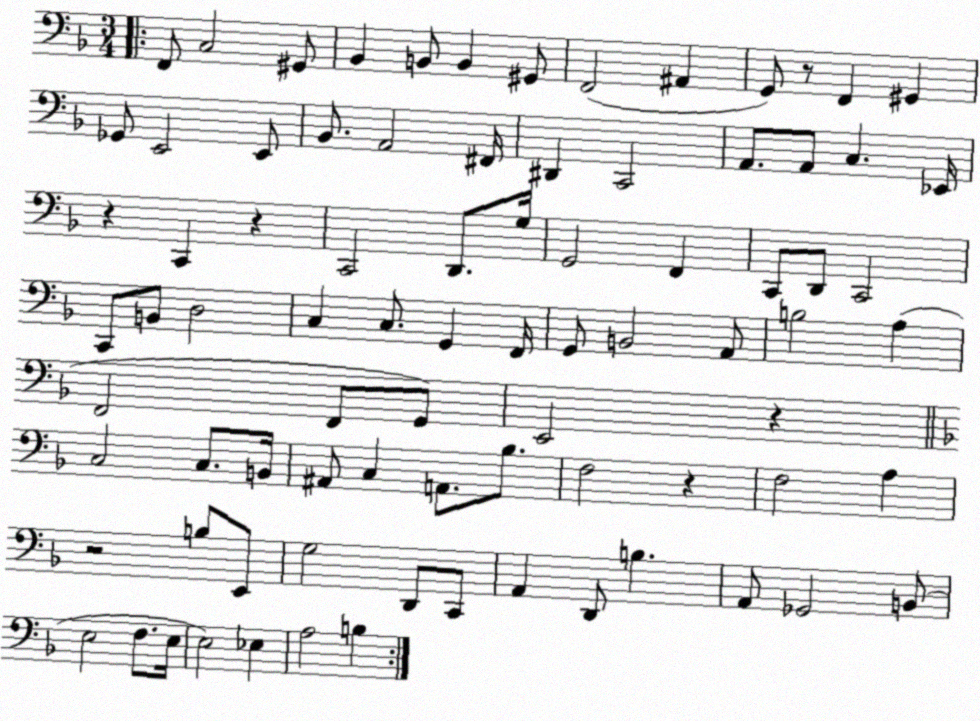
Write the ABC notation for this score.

X:1
T:
M:3/4
L:1/8
K:F clef=bass
|: F,, C,4 ^G,, | B,,2 =B,, =B,,2 ^G,, | (F,,4 ^A,,2 | G,,) z F,,2 ^G,,2 |
_G,, E,,4 E,, | B,,3/2 A,,4 ^F,,/2 | ^D,,2 C,,4 | A,,3/2 A,, C,3 _E,,/2 |
z2 C,,2 z2 | C,,4 D,,3/2 G,/2 | G,,4 F,,2 | C,, D,, C,,4 |
C,, =B,, D,4 | C,2 C,3/2 G,,2 F,,/2 | G,, =B,,4 A,, | =B,4 (A,2 |
F,,4 F,, G,,) | E,,4 z2 ||
K:Dm clef=bass
C,4 C,3/2 =B,,/2 | ^A,, C,2 =A,,3/2 B,3/2 | F,4 z2 | F,4 A,2 |
z4 =B, E,, | G,4 D,, C,, | A,,2 D,, =B,3 | A,, _G,,4 (=B,, |
E,4 F,3/2 E,/2 | E,4) _E,2 | A,4 =B,2 :|